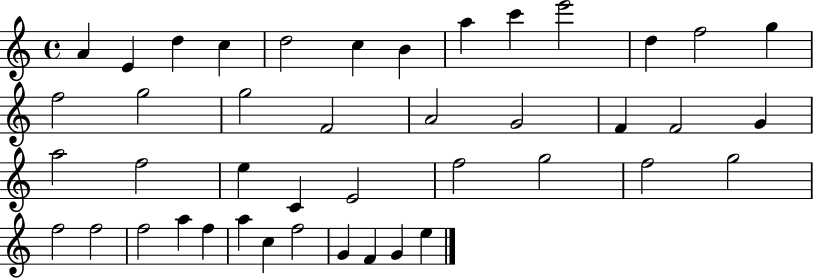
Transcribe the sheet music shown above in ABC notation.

X:1
T:
M:C
L:1/8
K:C
A2 E2 d2 c2 | d4 c2 B2 | a2 c'2 e'4 | d2 f4 g2 |
f4 g4 | g4 F4 | A4 G4 | F2 F4 G2 |
a4 f4 | e2 C2 E4 | f4 g4 | f4 g4 |
f4 f4 | f4 a2 f2 | a2 c2 f4 | G2 F2 G2 e2 |]